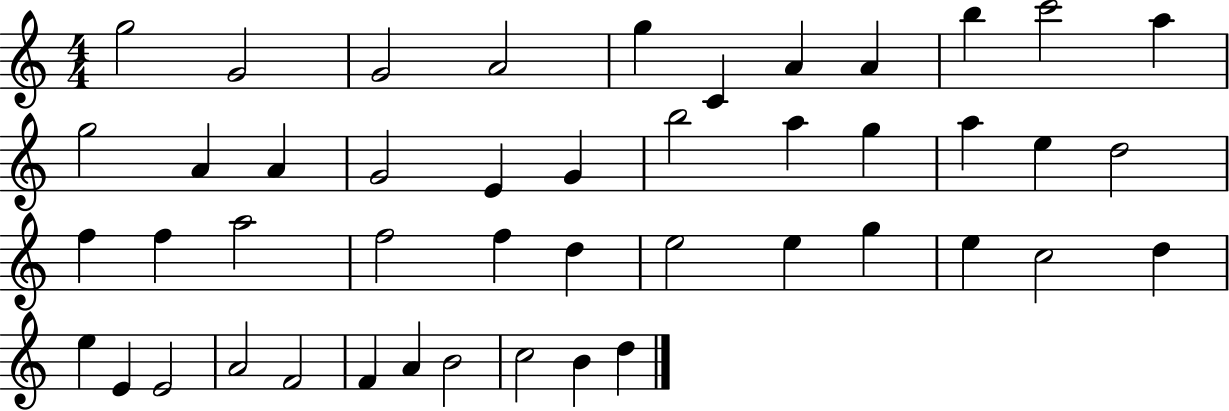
X:1
T:
M:4/4
L:1/8
K:C
g4 G4 | G4 A4 | g2 C2 A2 A2 | b2 c'4 a2 |
g4 A2 A2 | G4 E2 G2 | b4 a2 g2 | a2 e2 d4 |
f2 f2 a4 | f4 f2 d2 | e4 e2 g2 | e2 c4 d2 |
e2 E2 E4 | A4 F4 | F2 A2 B4 | c4 B2 d2 |]